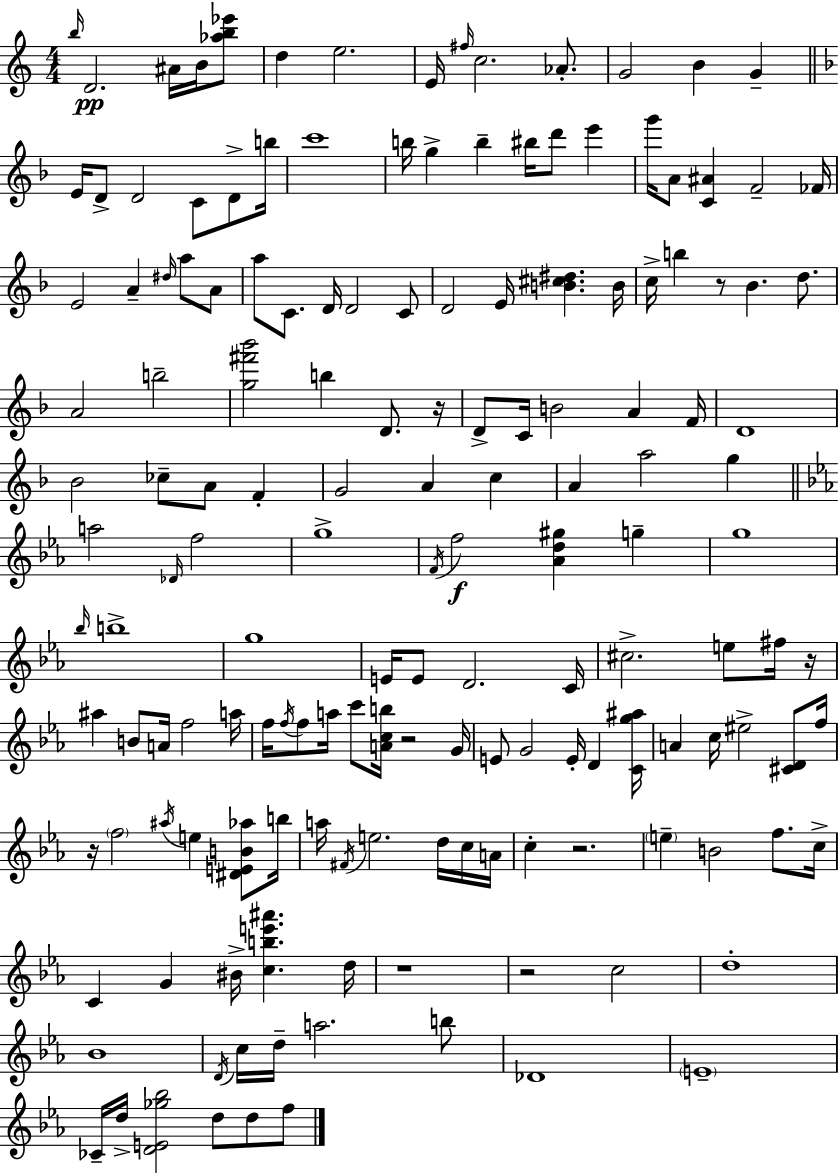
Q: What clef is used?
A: treble